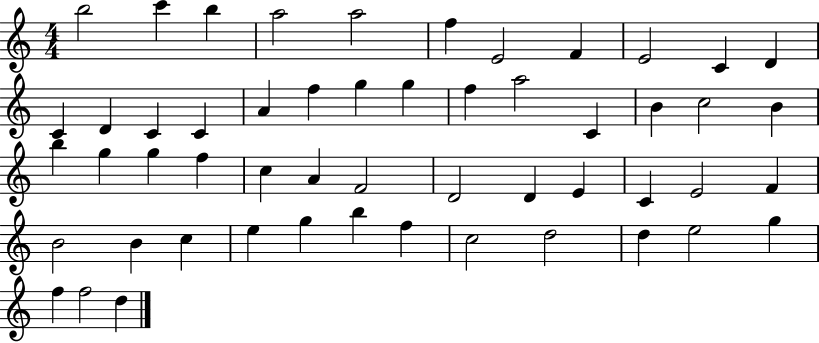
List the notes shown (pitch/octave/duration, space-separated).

B5/h C6/q B5/q A5/h A5/h F5/q E4/h F4/q E4/h C4/q D4/q C4/q D4/q C4/q C4/q A4/q F5/q G5/q G5/q F5/q A5/h C4/q B4/q C5/h B4/q B5/q G5/q G5/q F5/q C5/q A4/q F4/h D4/h D4/q E4/q C4/q E4/h F4/q B4/h B4/q C5/q E5/q G5/q B5/q F5/q C5/h D5/h D5/q E5/h G5/q F5/q F5/h D5/q